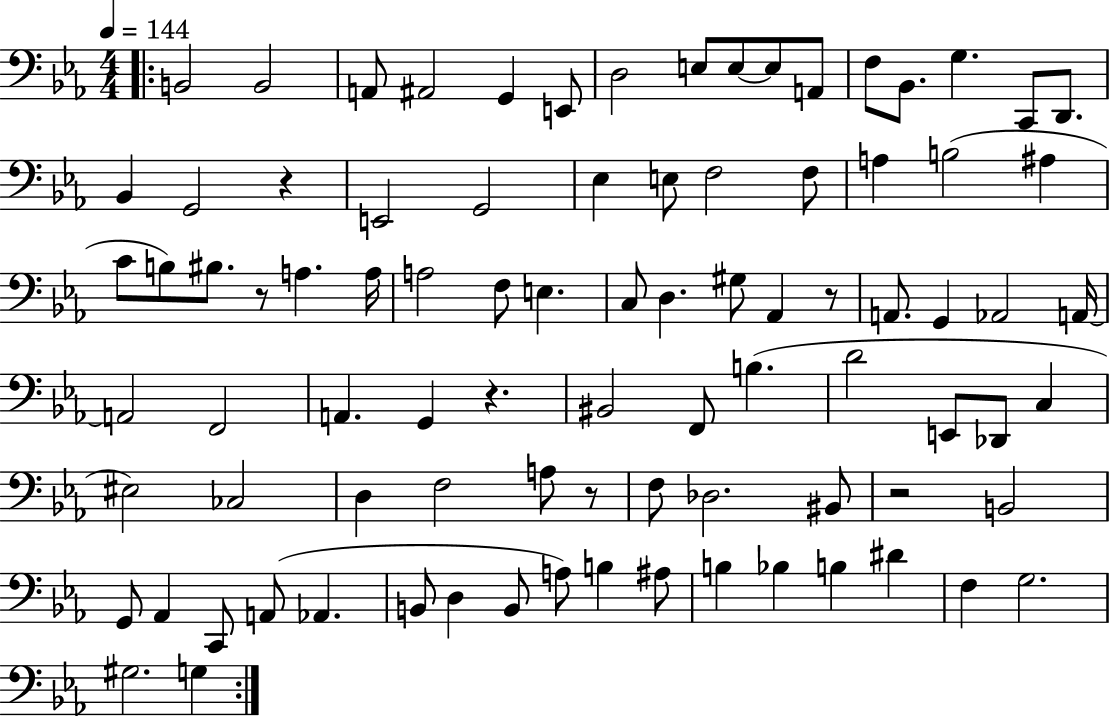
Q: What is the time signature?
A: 4/4